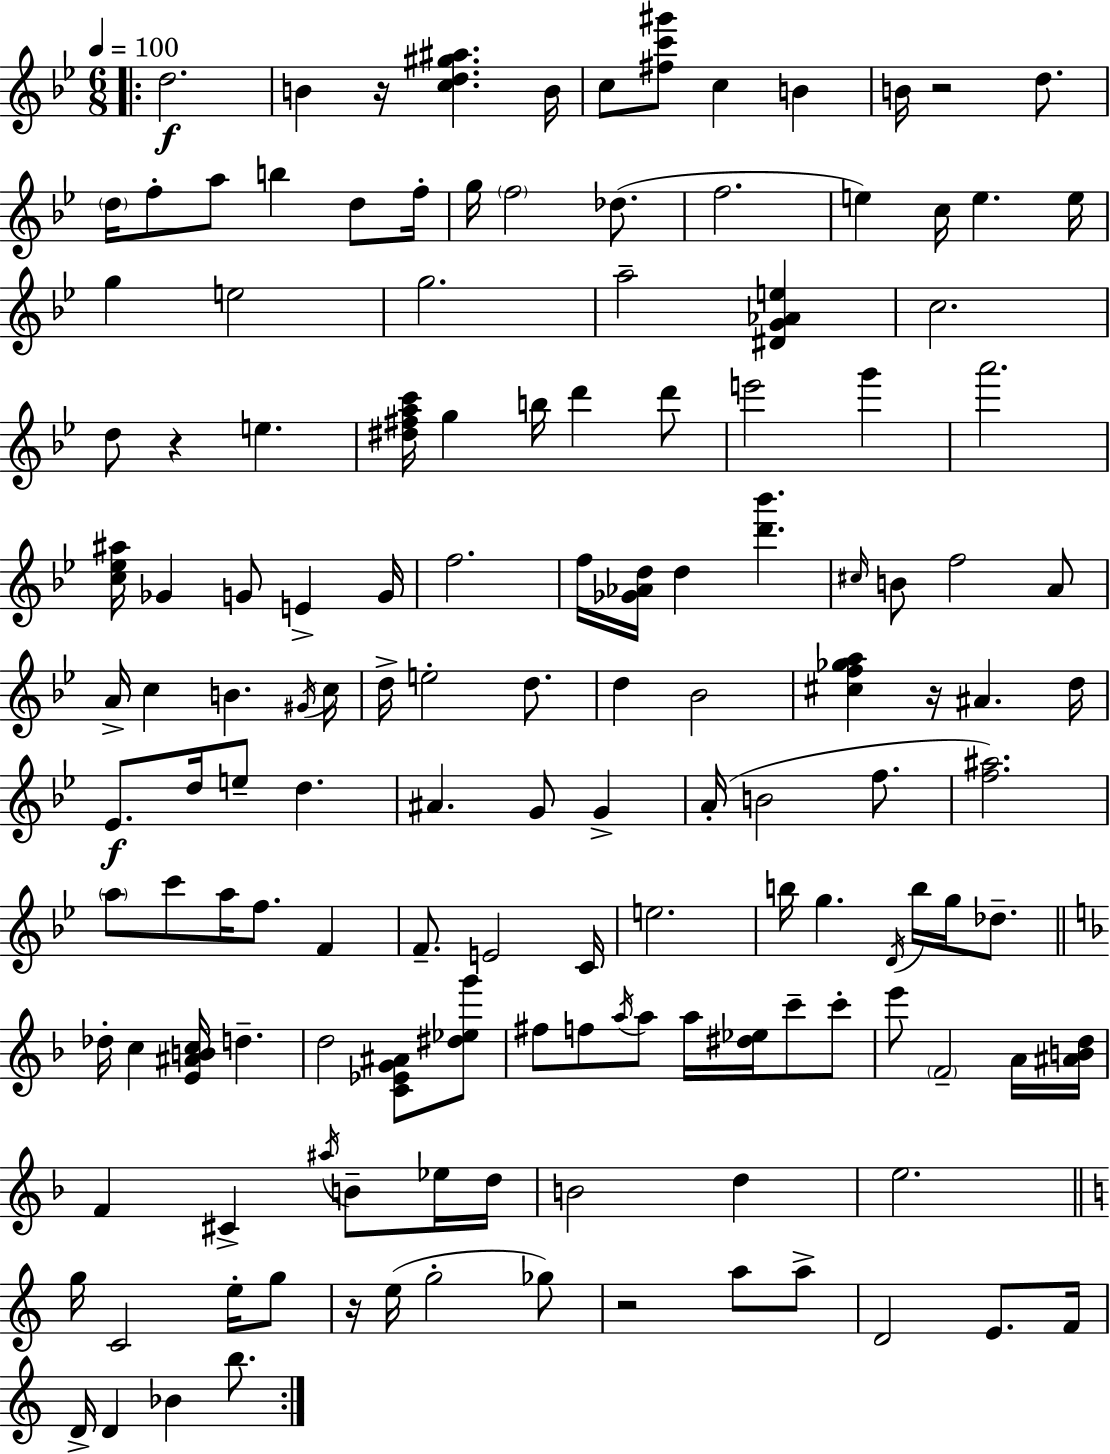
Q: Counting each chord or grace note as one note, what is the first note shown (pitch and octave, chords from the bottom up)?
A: D5